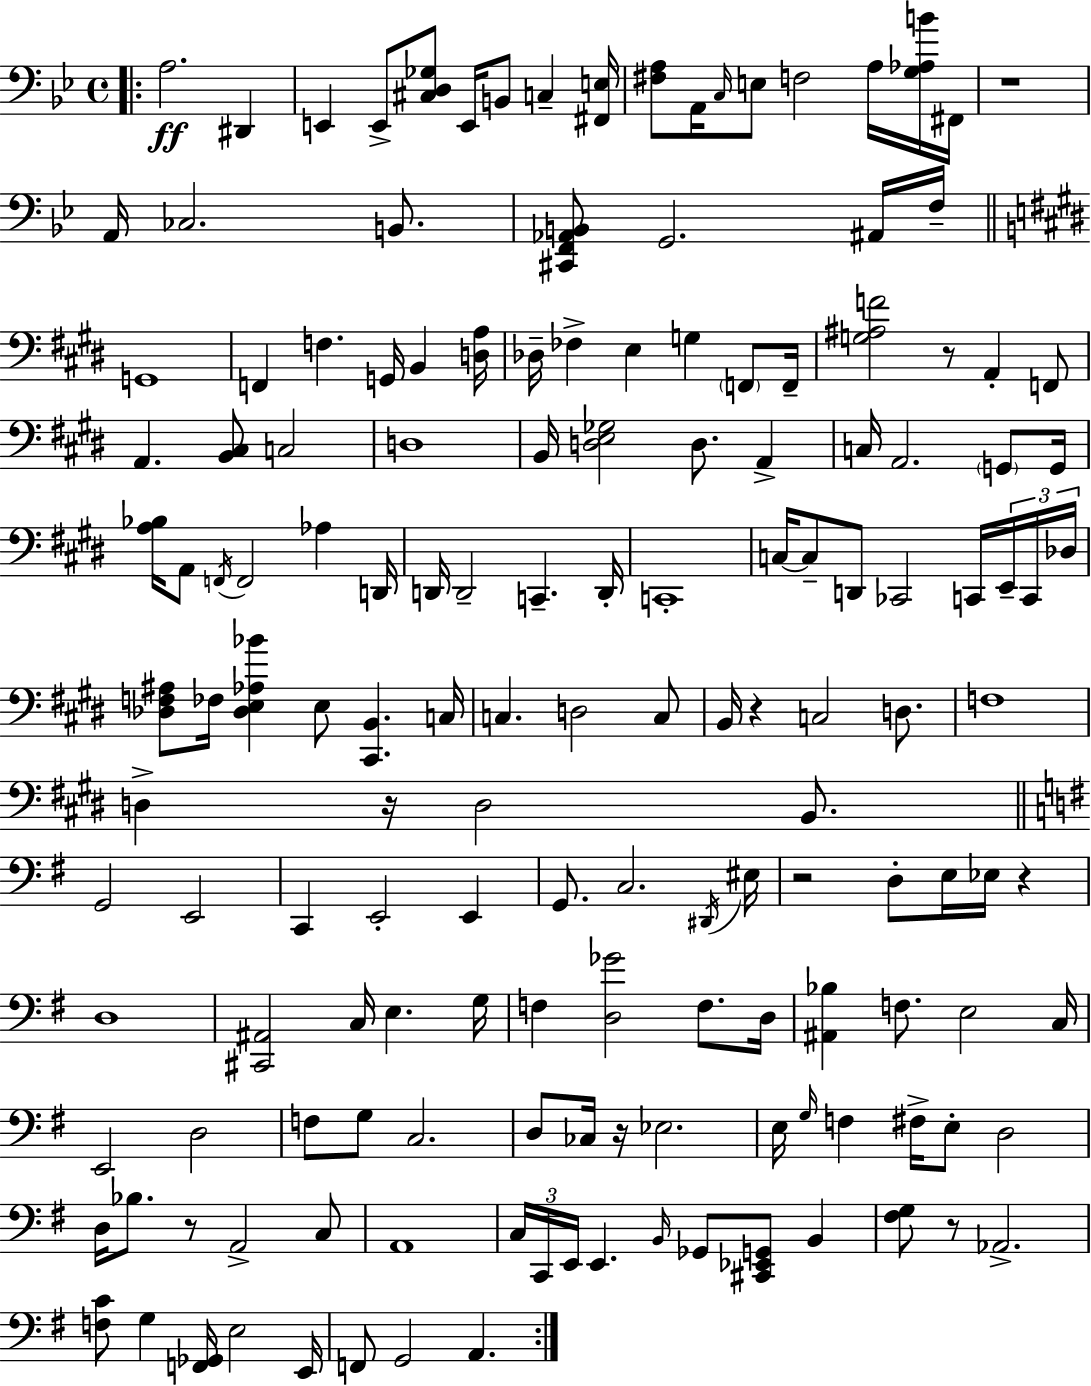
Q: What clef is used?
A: bass